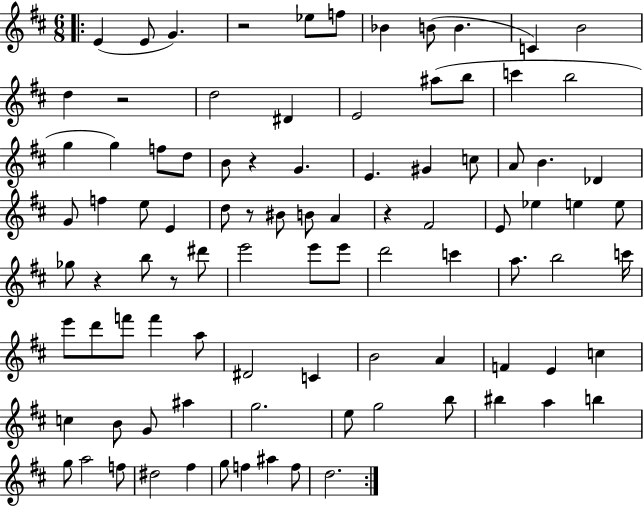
{
  \clef treble
  \numericTimeSignature
  \time 6/8
  \key d \major
  \repeat volta 2 { \bar ".|:" e'4( e'8 g'4.) | r2 ees''8 f''8 | bes'4 b'8( b'4. | c'4) b'2 | \break d''4 r2 | d''2 dis'4 | e'2 ais''8( b''8 | c'''4 b''2 | \break g''4 g''4) f''8 d''8 | b'8 r4 g'4. | e'4. gis'4 c''8 | a'8 b'4. des'4 | \break g'8 f''4 e''8 e'4 | d''8 r8 bis'8 b'8 a'4 | r4 fis'2 | e'8 ees''4 e''4 e''8 | \break ges''8 r4 b''8 r8 dis'''8 | e'''2 e'''8 e'''8 | d'''2 c'''4 | a''8. b''2 c'''16 | \break e'''8 d'''8 f'''8 f'''4 a''8 | dis'2 c'4 | b'2 a'4 | f'4 e'4 c''4 | \break c''4 b'8 g'8 ais''4 | g''2. | e''8 g''2 b''8 | bis''4 a''4 b''4 | \break g''8 a''2 f''8 | dis''2 fis''4 | g''8 f''4 ais''4 f''8 | d''2. | \break }
}